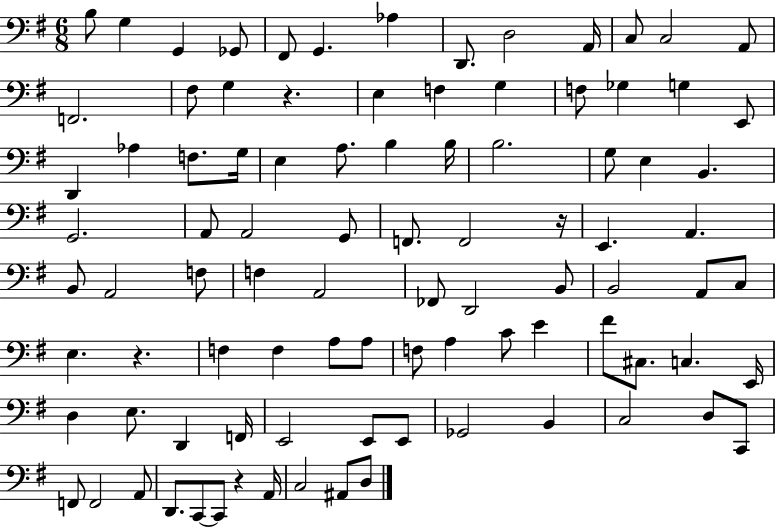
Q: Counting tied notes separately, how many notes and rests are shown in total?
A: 93